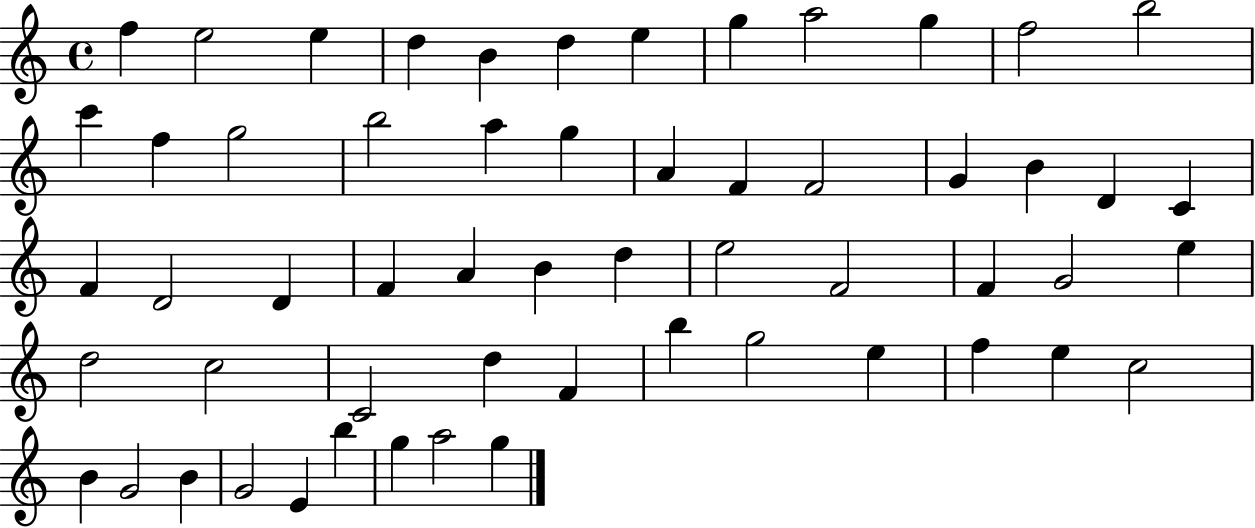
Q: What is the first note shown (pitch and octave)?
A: F5